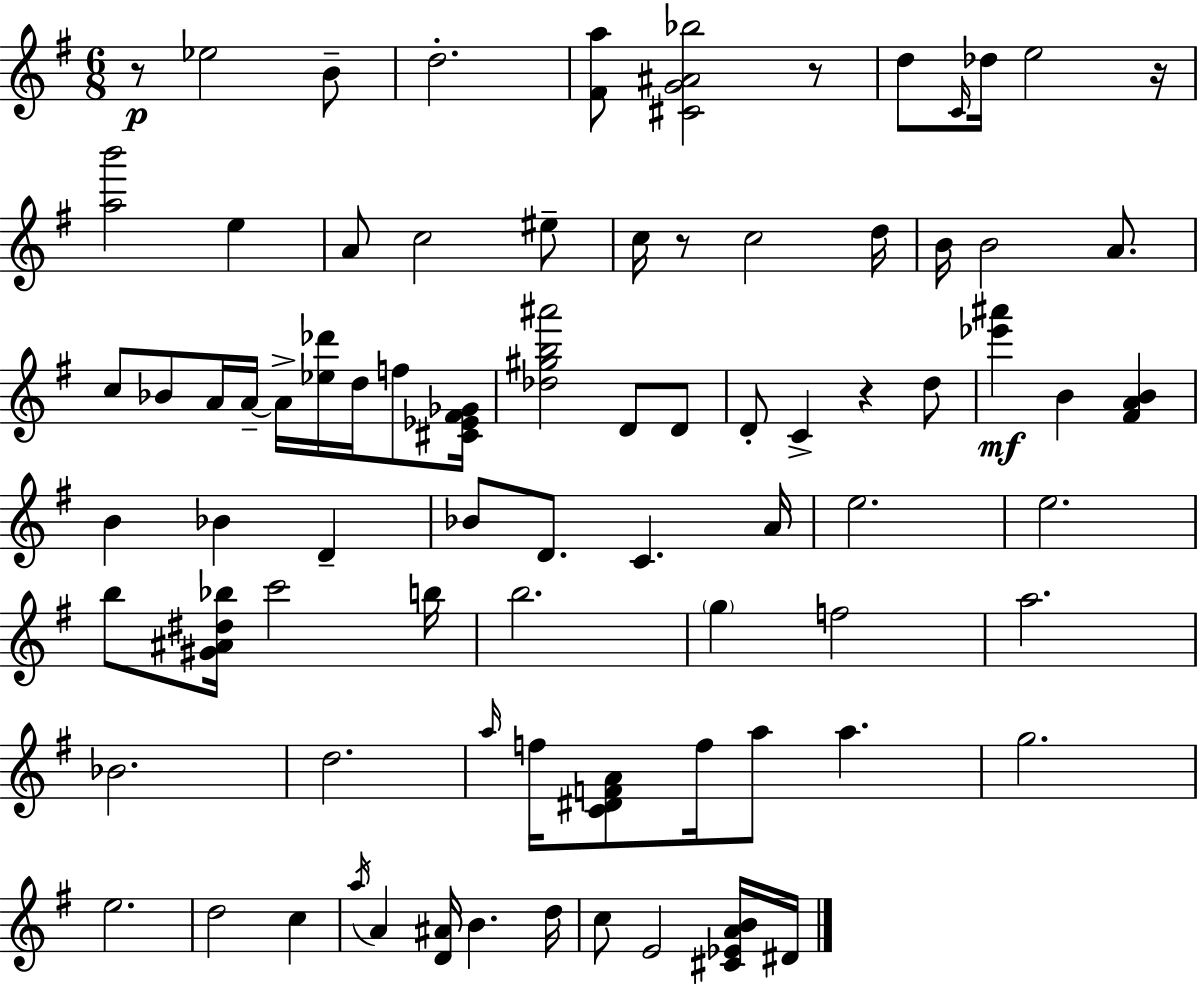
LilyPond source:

{
  \clef treble
  \numericTimeSignature
  \time 6/8
  \key g \major
  r8\p ees''2 b'8-- | d''2.-. | <fis' a''>8 <cis' g' ais' bes''>2 r8 | d''8 \grace { c'16 } des''16 e''2 r16 | \break <a'' b'''>2 e''4 | a'8 c''2 eis''8-- | c''16 r8 c''2 d''16 | b'16 b'2 a'8. | \break c''8 bes'8 a'16 a'16--~ a'16-> <ees'' des'''>16 d''16 f''8 <cis' ees' fis' ges'>16 | <des'' gis'' b'' ais'''>2 d'8 d'8 | d'8-. c'4-> r4 d''8 | <ees''' ais'''>4\mf b'4 <fis' a' b'>4 | \break b'4 bes'4 d'4-- | bes'8 d'8. c'4. a'16 | e''2. | e''2. | \break b''8 <gis' ais' dis'' bes''>16 c'''2 b''16 | b''2. | \parenthesize g''4 f''2 | a''2. | \break bes'2. | d''2. | \grace { a''16 } f''16 <c' dis' f' a'>8 f''16 a''8 a''4. | g''2. | \break e''2. | d''2 c''4 | \acciaccatura { a''16 } a'4 <d' ais'>16 b'4. d''16 | c''8 e'2 <cis' ees' a' b'>16 dis'16 | \break \bar "|."
}